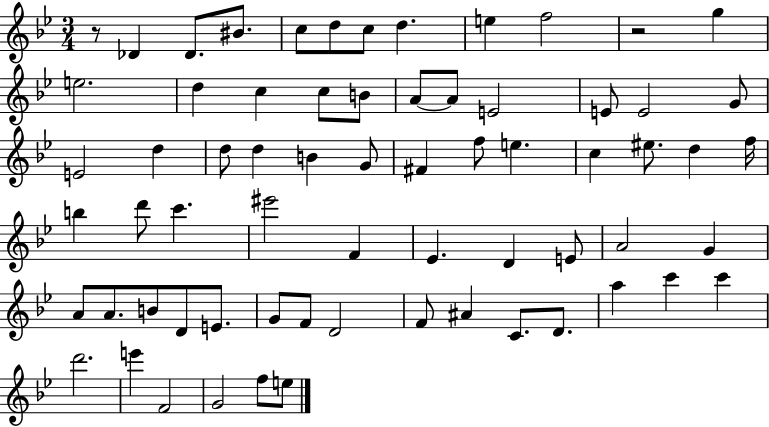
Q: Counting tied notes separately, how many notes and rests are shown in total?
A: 67